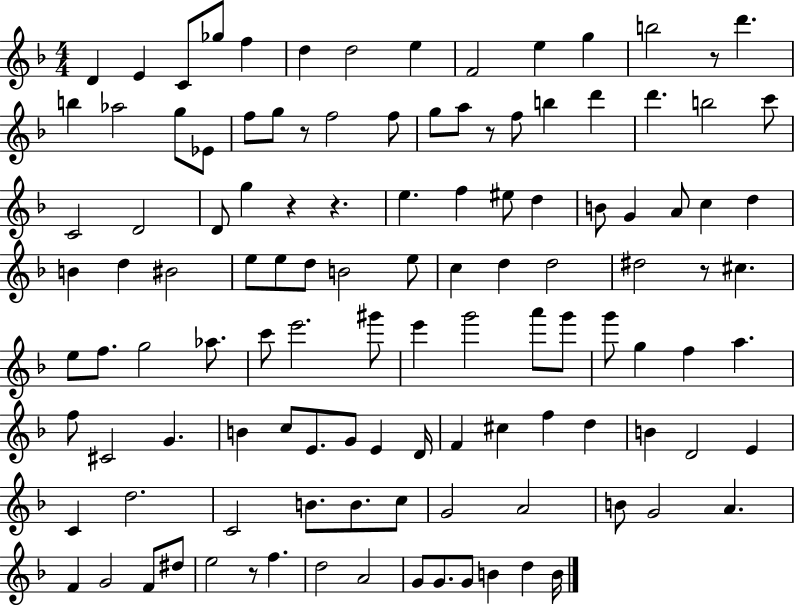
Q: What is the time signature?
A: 4/4